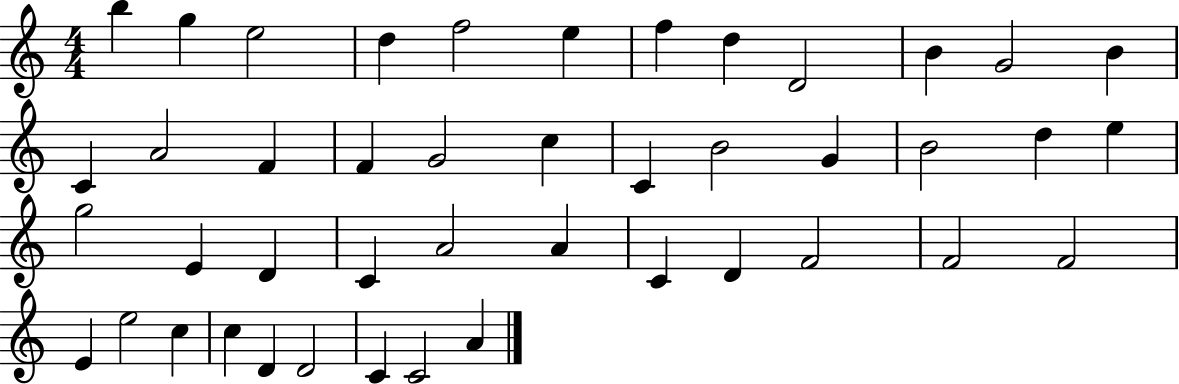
X:1
T:
M:4/4
L:1/8
K:C
b2 g2 e4 | d2 f4 e2 | f2 d2 D4 | B2 G4 B2 |
C2 A4 F2 | F2 G4 c2 | C2 B4 G2 | B4 d2 e2 |
g4 E2 D2 | C2 A4 A2 | C2 D2 F4 | F4 F4 |
E2 e4 c2 | c2 D2 D4 | C2 C4 A2 |]